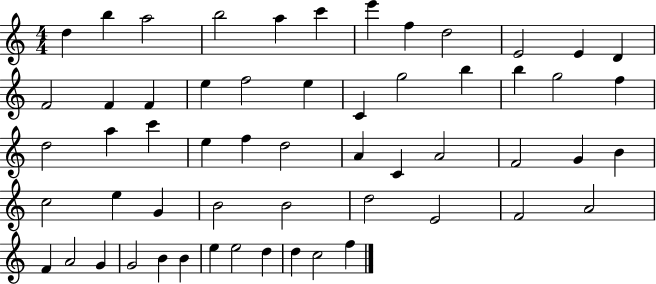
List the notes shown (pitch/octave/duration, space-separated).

D5/q B5/q A5/h B5/h A5/q C6/q E6/q F5/q D5/h E4/h E4/q D4/q F4/h F4/q F4/q E5/q F5/h E5/q C4/q G5/h B5/q B5/q G5/h F5/q D5/h A5/q C6/q E5/q F5/q D5/h A4/q C4/q A4/h F4/h G4/q B4/q C5/h E5/q G4/q B4/h B4/h D5/h E4/h F4/h A4/h F4/q A4/h G4/q G4/h B4/q B4/q E5/q E5/h D5/q D5/q C5/h F5/q